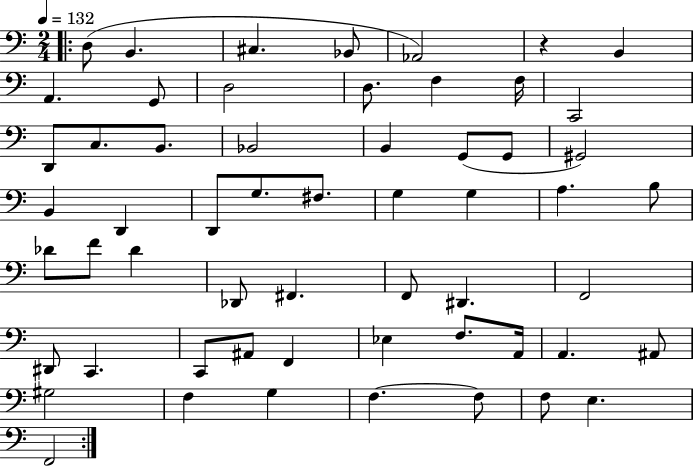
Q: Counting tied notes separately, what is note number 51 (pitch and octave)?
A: G3